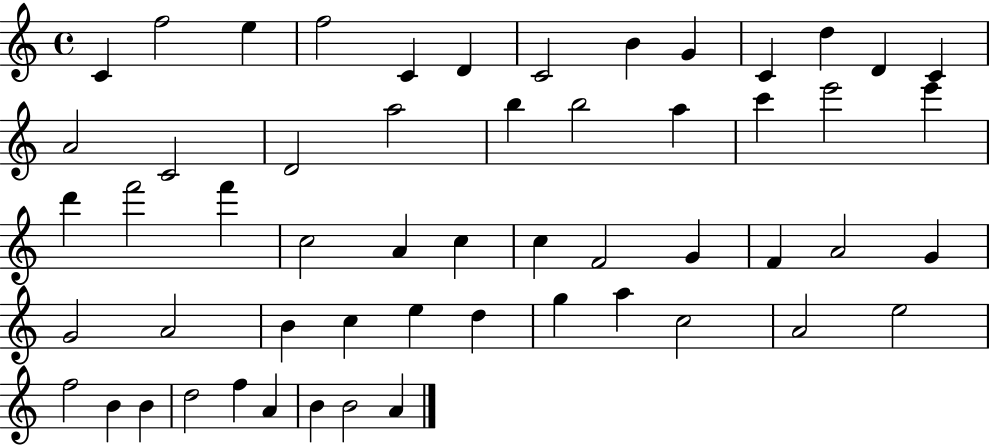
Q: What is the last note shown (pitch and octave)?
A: A4